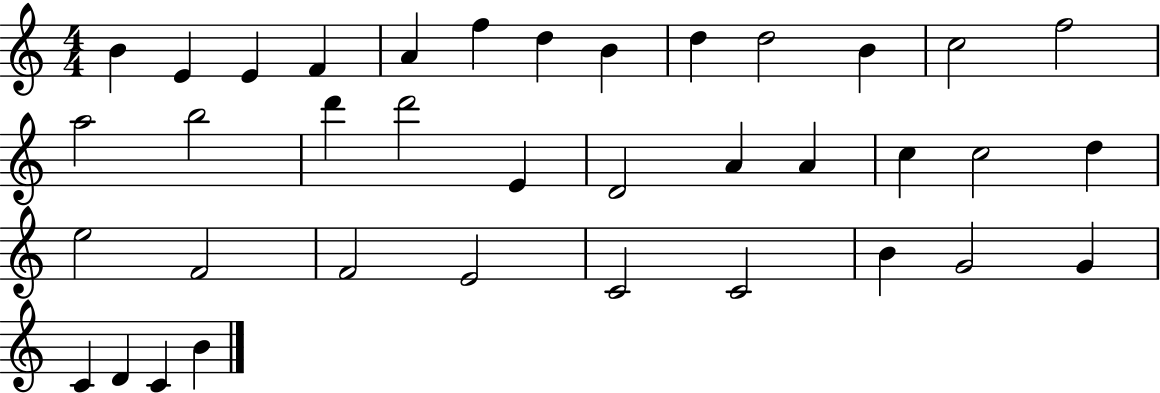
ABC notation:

X:1
T:
M:4/4
L:1/8
K:C
B2 E2 E2 F2 | A2 f2 d2 B2 | d2 d4 B2 | c4 f4 |
a4 b4 | d'2 d'4 E2 | D4 A2 A2 | c2 c4 d2 |
e4 F4 | F4 E4 | C4 C4 | B2 G4 G2 |
C2 D2 C2 B2 |]